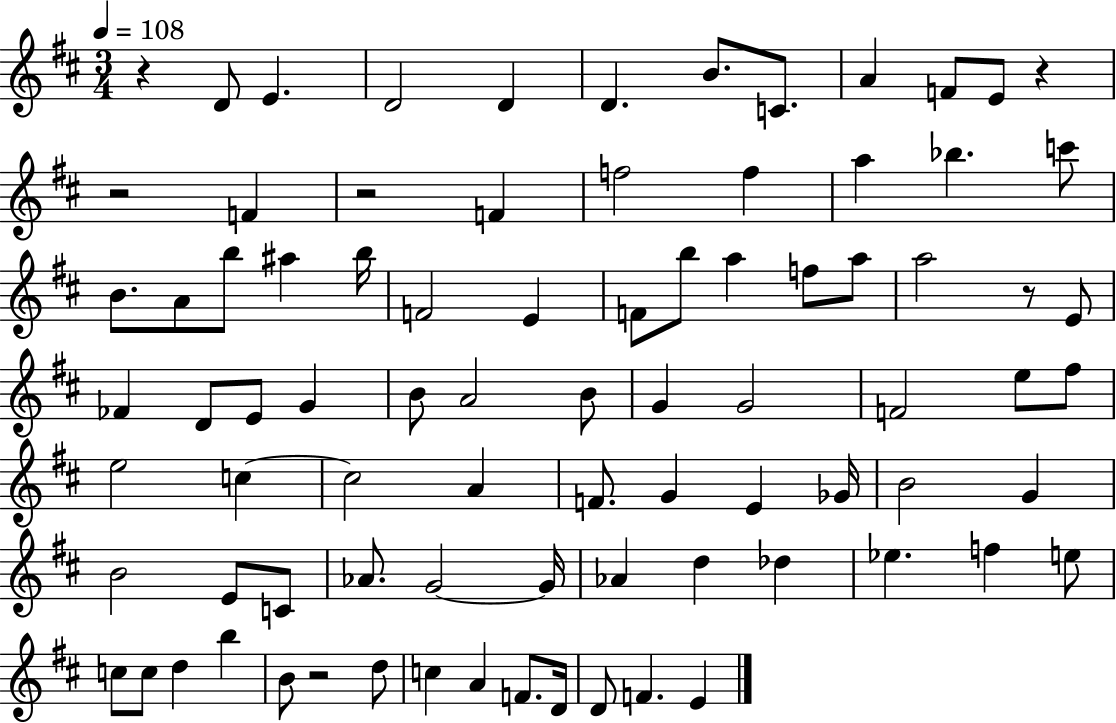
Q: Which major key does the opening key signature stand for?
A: D major